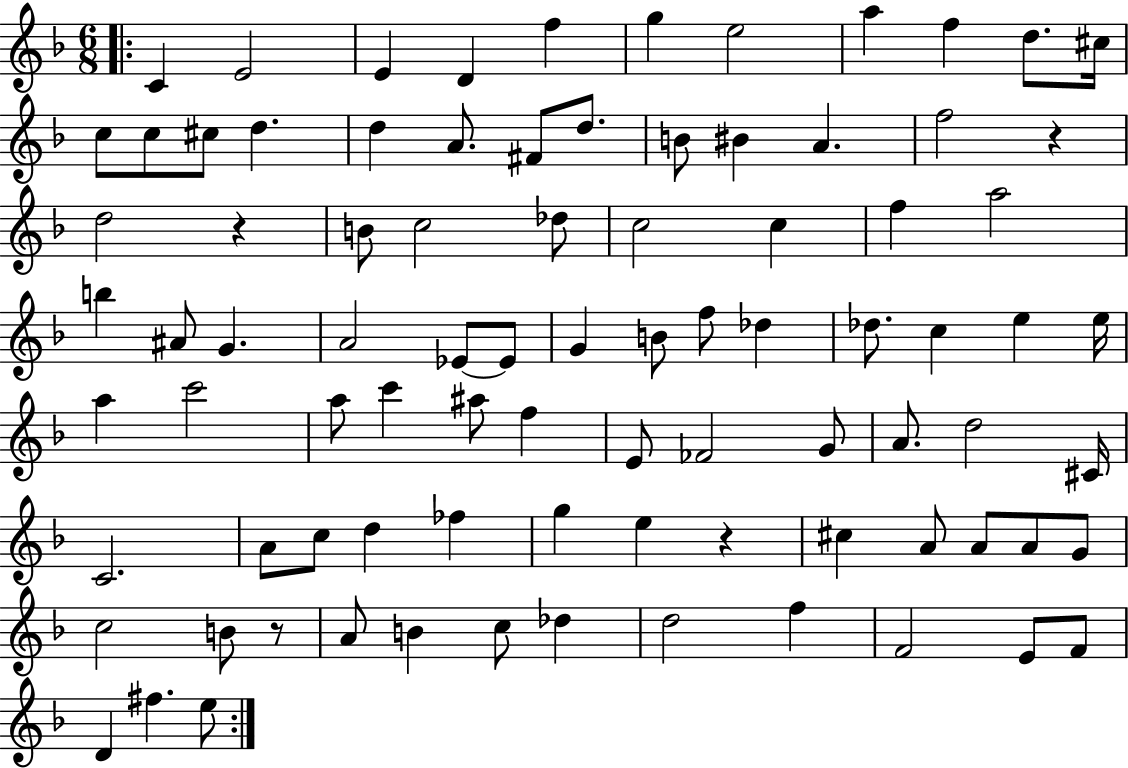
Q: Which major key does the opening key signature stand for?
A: F major